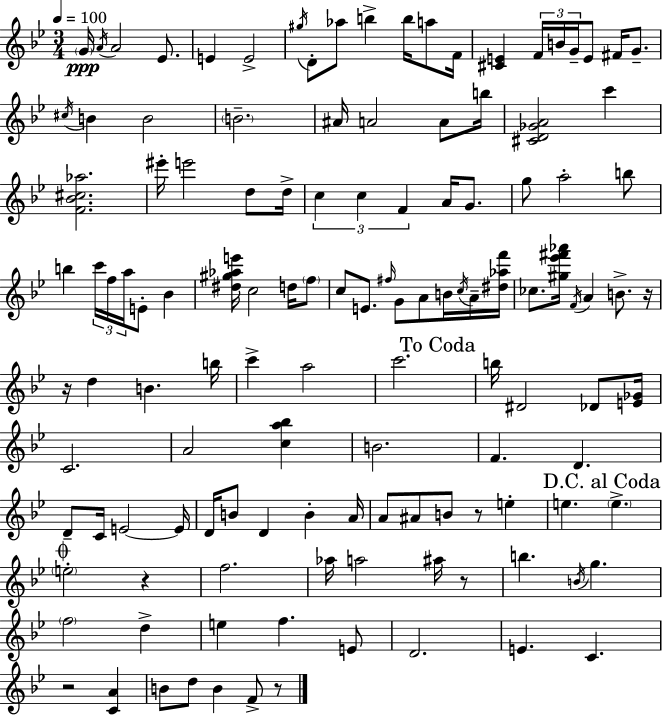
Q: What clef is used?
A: treble